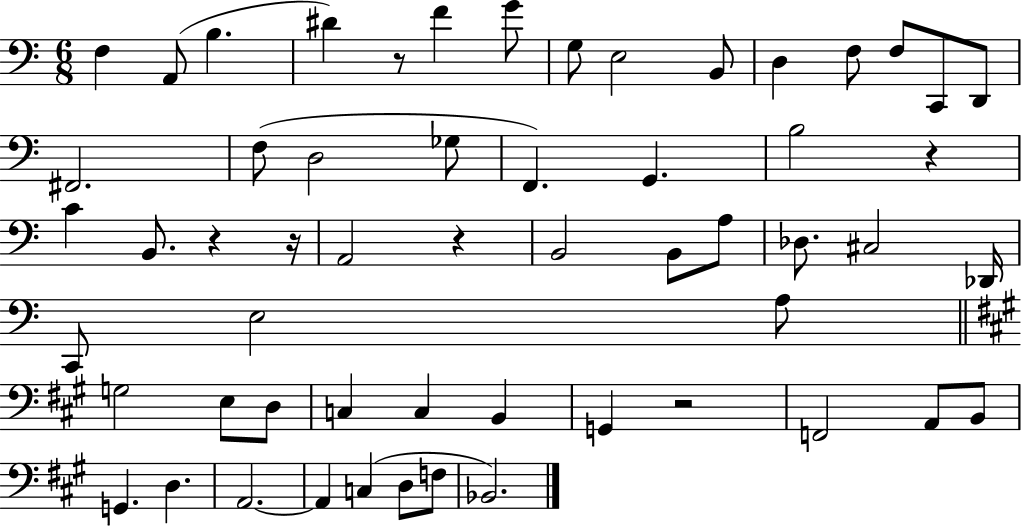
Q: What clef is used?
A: bass